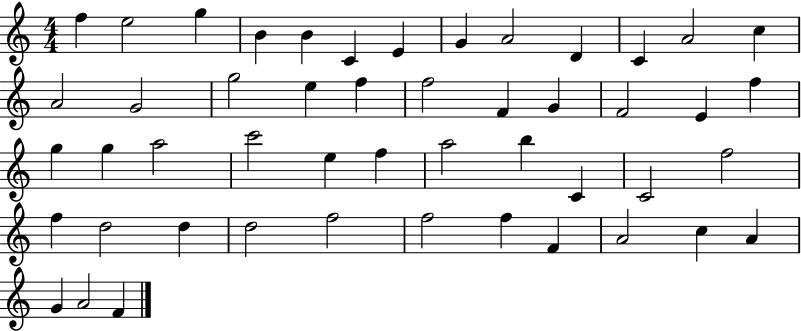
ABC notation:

X:1
T:
M:4/4
L:1/8
K:C
f2 e4 g2 | B2 B2 C2 E2 | G2 A4 D2 | C2 A4 c2 |
A4 G4 | g4 e2 f2 | f4 F2 G2 | F4 E2 f2 |
g2 g2 a4 | c'4 e2 f2 | a4 b2 C2 | C4 f4 |
f2 d4 d2 | d4 f4 | f4 f2 F2 | A4 c2 A2 |
G2 A4 F2 |]